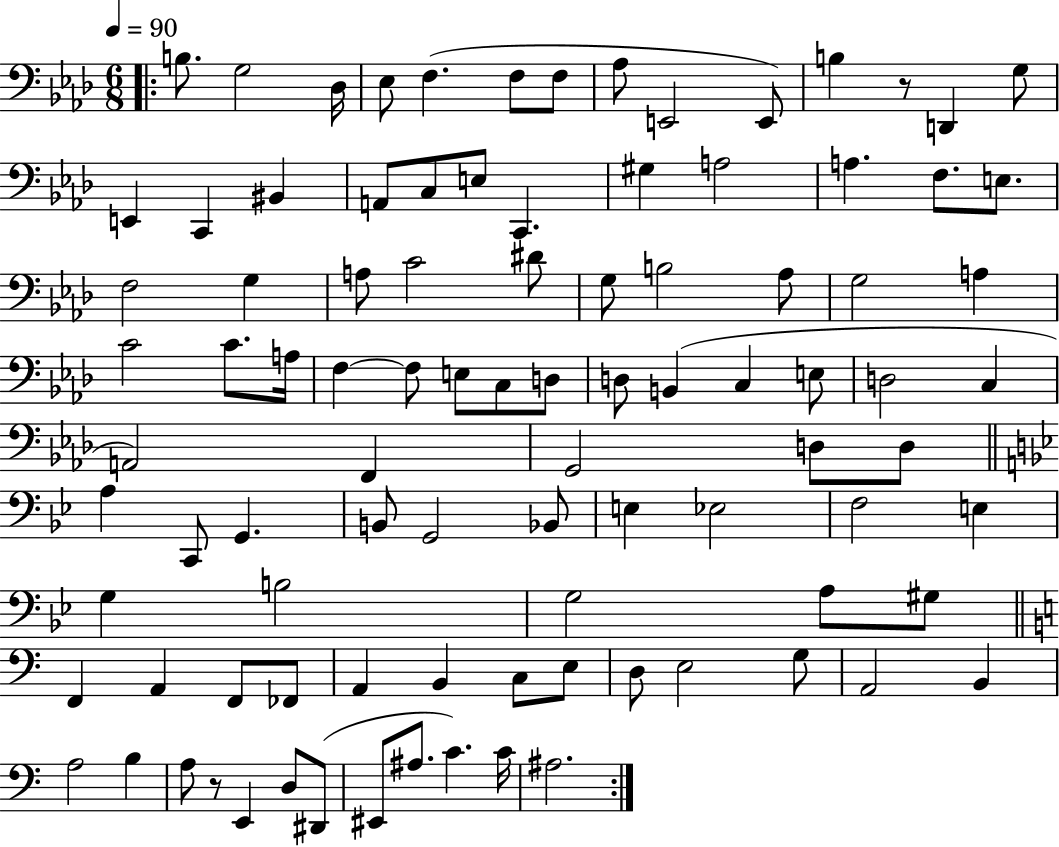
X:1
T:
M:6/8
L:1/8
Q:1/4=90
K:Ab clef=bass
|: =B,3/2 G,4 D,/2 | E, (F,3 F, F, | A, =E,,4 =E,,) | =B,2 z =D,,2 G, |
=E,,2 C,,2 ^B,,2 | =A,, C, =E, C,,3 | ^G,2 =A,4 | =A,3 F,3/2 =E,3/2 |
F,4 G,2 | =A, C4 ^D | G, =B,4 A, | G,4 =A,2 |
C4 C3/2 =A,/2 | F,2- F, =E, C, =D, | =D, (=B,,2 C,2 =E, | =D,4 C,2 |
=A,,4) F,,2 | G,,4 =D, =D, ||
K:Gm clef=bass
A,2 C,, G,,3 | =B,, G,,4 _B,, | =E,2 _E,4 | F,4 =E,2 |
G,2 =B,4 | G,4 A, ^G, ||
K:C clef=bass
F,,2 A,,2 F,, _F,, | A,,2 B,,2 C, E, | D, E,4 G, | A,,4 B,,2 |
A,4 B,2 | A, z E,,2 D, (^D,, | ^E,, ^A,3/2 C3) C/2 | ^A,6 :|